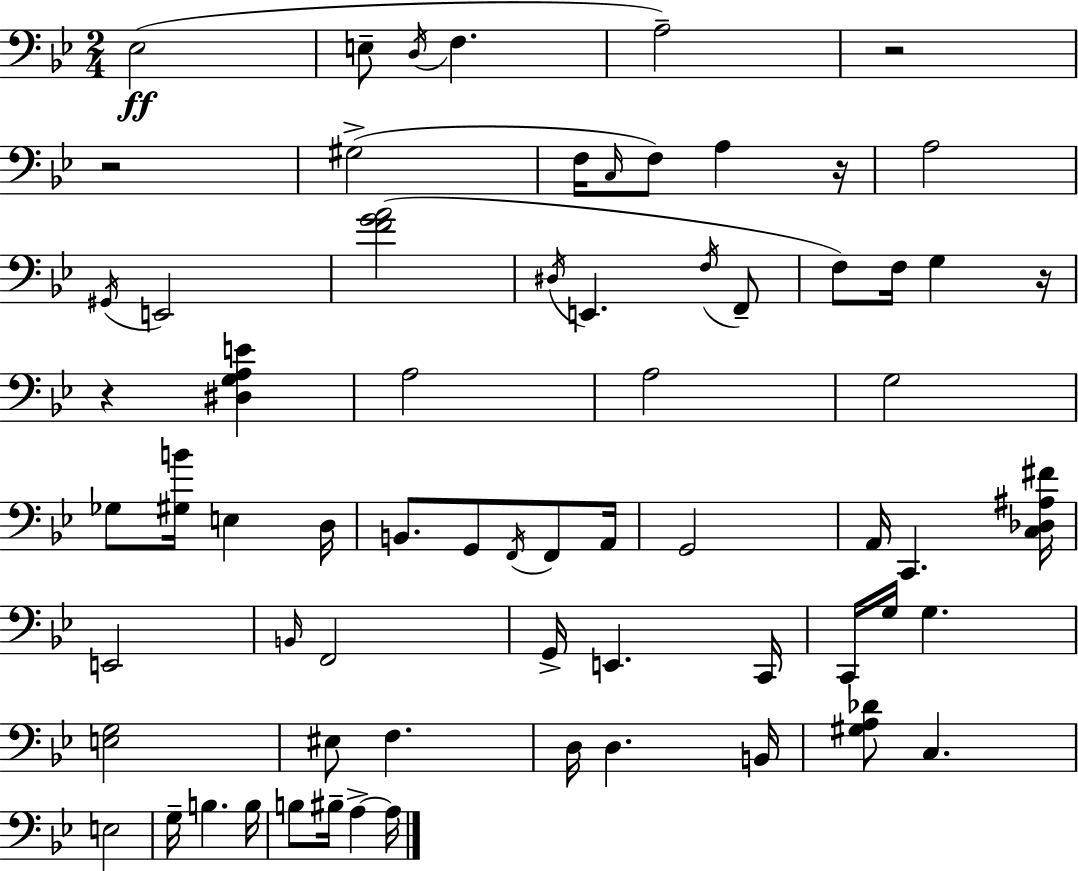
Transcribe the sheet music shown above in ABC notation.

X:1
T:
M:2/4
L:1/8
K:Bb clef=bass
(!ff!E,4 | !tenuto!=E, {/D,/2} F,3 | !tenuto!A,4) | z4 |
z4 | (!accent!^G,4 | F,/2 {C,/2} F,) A,2 z/2 | A,4 |
{/^G,,/2} =E,,4 | ([FGA]4 | {/^D,/2} =E,,3 {/F,/2} !tenuto!F,, | F,) F,/2 G,2 z/2 |
z2 [^D,G,A,=E]2 | A,4 | A,4 | G,4 |
_G, [^G,=B]/2 =E,2 D,/2 | =B,,3/2 G,, {/F,,/2} F,, A,,/2 | G,,4 | A,,/2 C,,3 [C,_D,^A,^F]/2 |
=E,,4 | {=B,,/2} F,,4 | !accent!G,,/2 =E,,3 C,,/2 | C,,/2 G,/2 G,3 |
[=E,G,]4 | ^E, F,3 | D,/2 D,3 =B,,/2 | [^G,A,_D] C,3 |
=E,4 | !tenuto!G,/2 =B,3 =B,/2 | =B, !tenuto!^B,/2 !accent!A,2- A,/2 |]